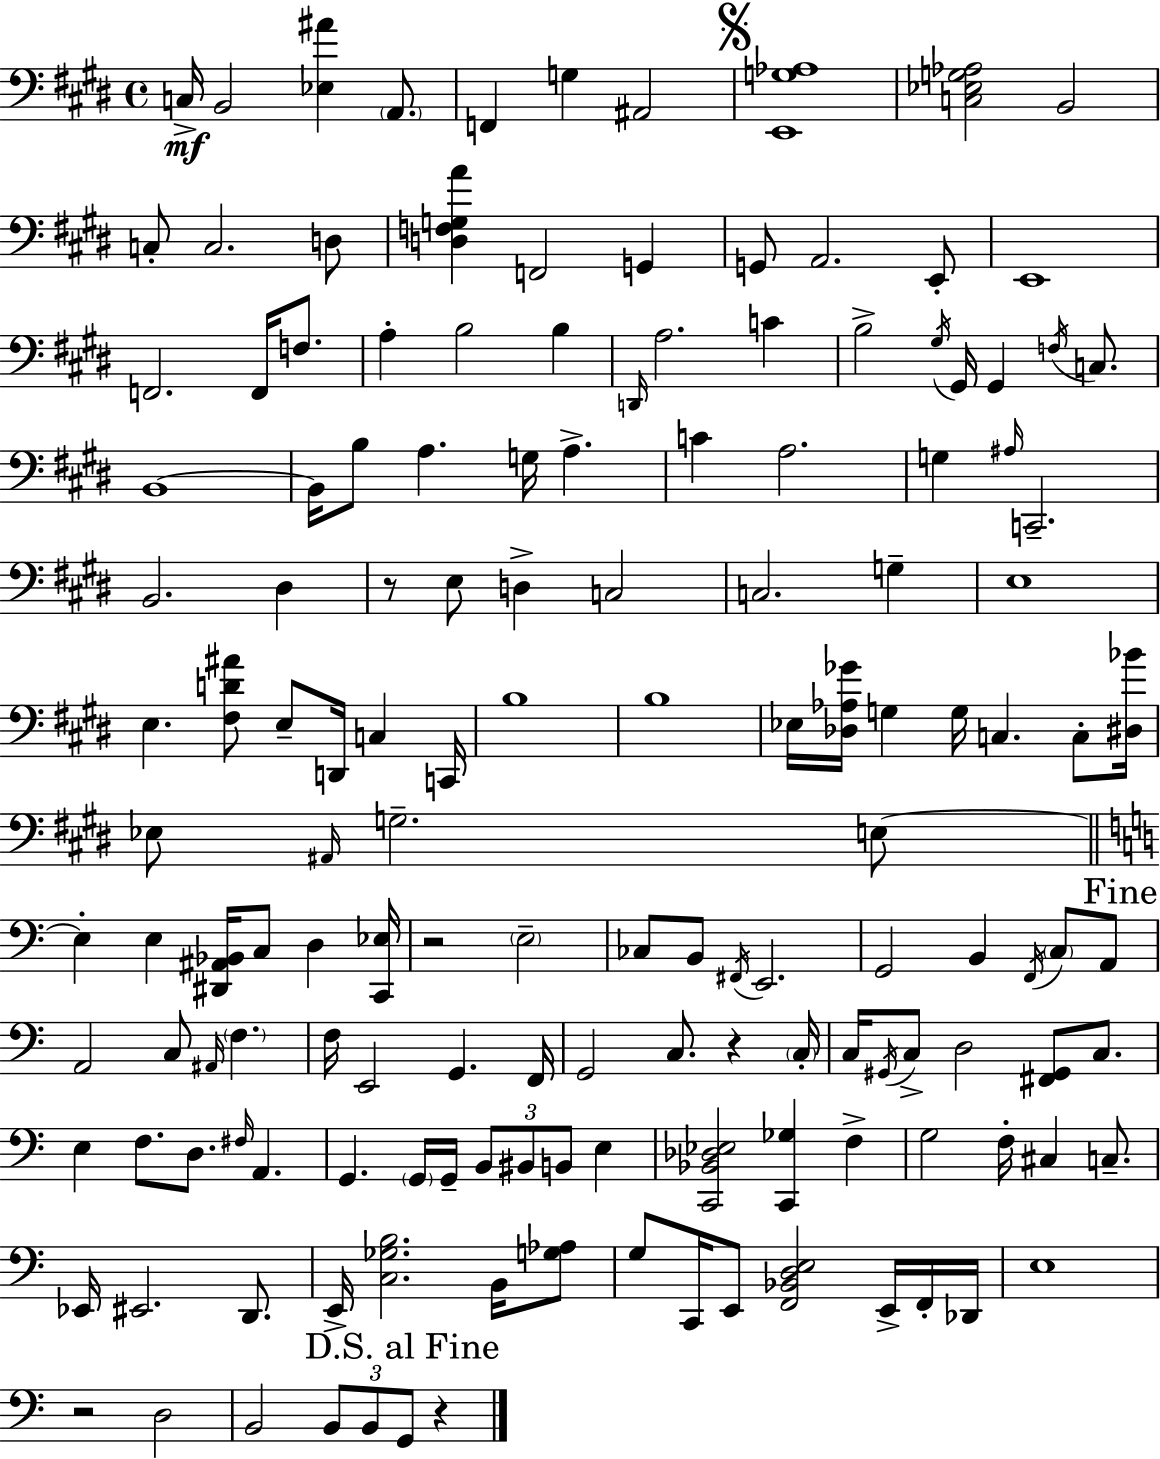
X:1
T:
M:C
L:1/8
K:E clef=bass
!mf!!accent!=C,/2 B,,4 [_E,^A]2 =A,,3/2 | =F,,2 =G,2 ^A,,4 !segno!| [E,,=G,_A,]8 | [=C,_E,=G,_A,]4 B,,4 |
.=C, =C,6 =D, | [=D,=F,=G,A]2 =F,,4 =G,,2 | =G,, A,,6 .E,, | E,,8 |
=F,,6 =F,,/2 =F,3/2 | .A,2 B,4 B,2 | {=D,,/2} A,6 =C2 | !accent!B,4 {/G,/2} G,,/2 G,,2 {/=F,/2} =C,3/2 |
B,,8- | B,,/2 B, A,3 =G,/2 !accent!A,3 | =C2 A,6 | =G,2 {^A,/2} !tenuto!=C,,6 |
B,,6 D,2 | z E, !accent!=D,2 =C,4 | =C,6 !tenuto!=G,2 | E,8 |
E,3 [F,=D^A] !tenuto!E, =D,,/2 =C,2 =C,,/2 | B,8 | B,8 | _E,/2 [_D,_A,_G]/2 =G,2 =G,/2 =C,3 .=C, [^D,_B]/2 |
_E, {^A,,/2} !tenuto!=G,6 =E,- ||
K:C clef=bass
.E,2 E,2 [^D,,^A,,_B,,]/2 C, =D,2 [C,,_E,]/2 | z4 !tenuto!E,4 | _C, B,, {/^F,,/2} E,,6 | G,,4 B,,2 {/F,,/2} C, A,, "^Fine"|
A,,4 C, {^A,,/2} F,3 | F,/2 E,,4 G,,3 F,,/2 | G,,4 C,3/2 z2 .C,/2 | C,/2 {/^G,,/2} !accent!C, D,4 [^F,,^G,,] C,3/2 |
E,2 F,3/2 D,3/2 {^F,/2} A,,3 | G,,3 G,,/2 !tenuto!G,,/2 (3B,, ^B,, =B,, E,2 | [C,,_B,,_D,_E,]4 [C,,_G,]2 !accent!F,2 | G,4 .F,/2 ^C,2 !tenuto!=C,3/2 |
_E,,/2 ^E,,6 D,,3/2 | !accent!E,,/2 [C,_G,B,]6 B,,/2 [=G,_A,] | G, C,,/2 E,, [F,,_B,,D,E,]4 !accent!E,,/2 .F,,/2 _D,,/2 | E,8 |
z4 D,4 | B,,4 (3B,, B,, G,, z2 "^D.S. al Fine"|]